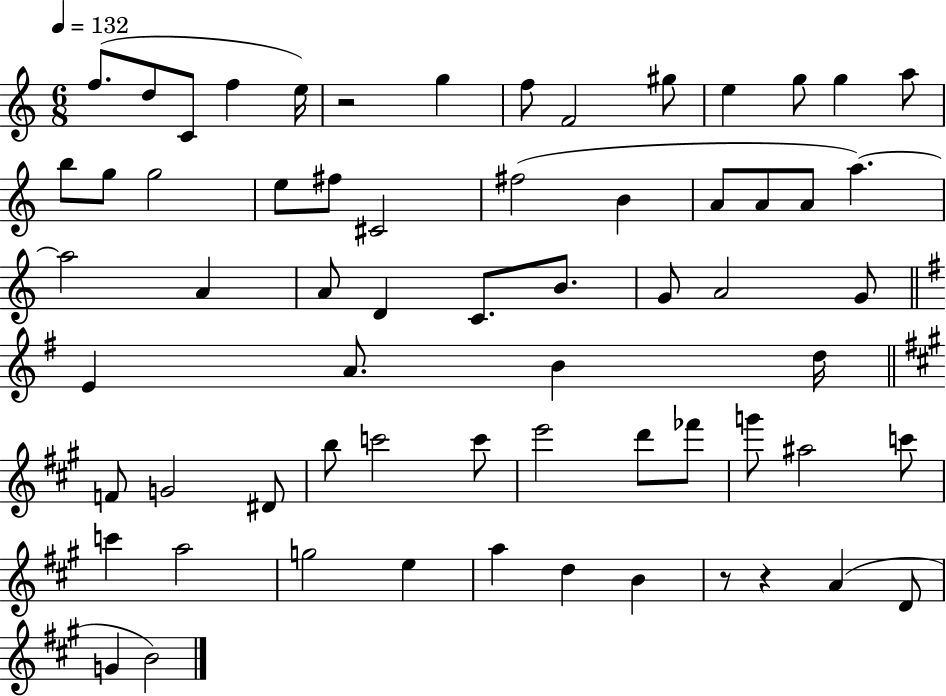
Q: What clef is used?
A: treble